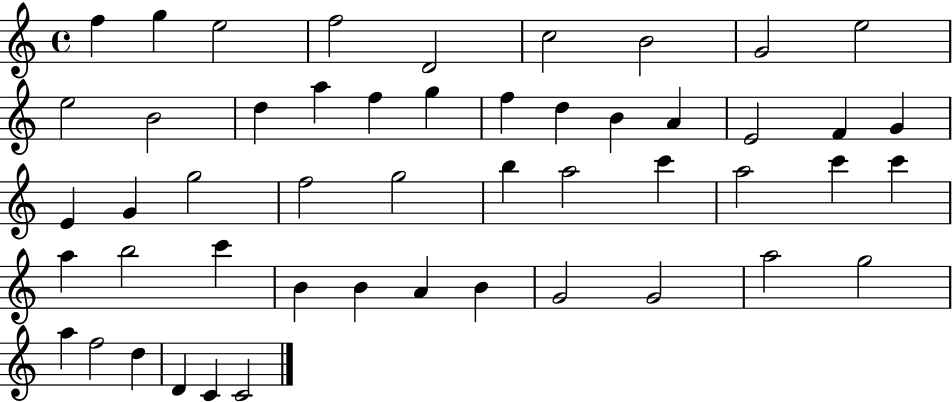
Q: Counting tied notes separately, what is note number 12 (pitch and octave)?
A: D5